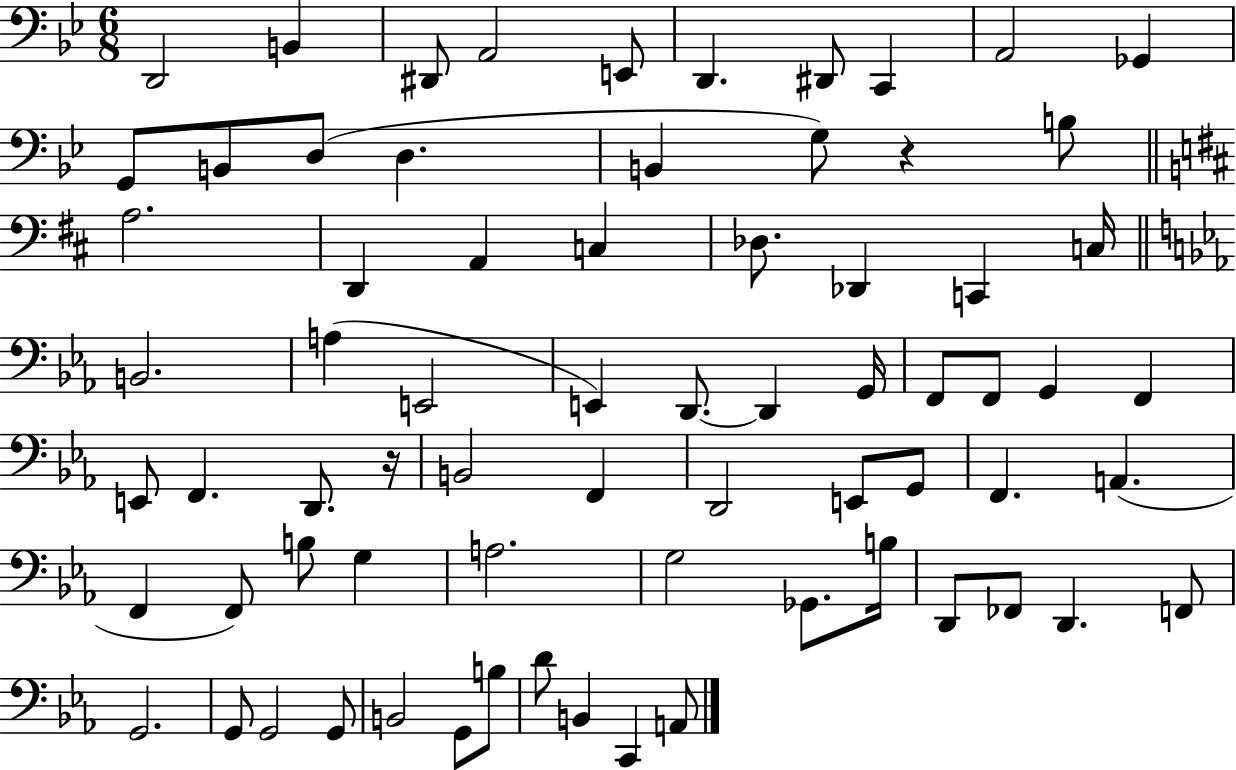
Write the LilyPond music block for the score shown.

{
  \clef bass
  \numericTimeSignature
  \time 6/8
  \key bes \major
  d,2 b,4 | dis,8 a,2 e,8 | d,4. dis,8 c,4 | a,2 ges,4 | \break g,8 b,8 d8( d4. | b,4 g8) r4 b8 | \bar "||" \break \key b \minor a2. | d,4 a,4 c4 | des8. des,4 c,4 c16 | \bar "||" \break \key ees \major b,2. | a4( e,2 | e,4) d,8.~ d,4 g,16 | f,8 f,8 g,4 f,4 | \break e,8 f,4. d,8. r16 | b,2 f,4 | d,2 e,8 g,8 | f,4. a,4.( | \break f,4 f,8) b8 g4 | a2. | g2 ges,8. b16 | d,8 fes,8 d,4. f,8 | \break g,2. | g,8 g,2 g,8 | b,2 g,8 b8 | d'8 b,4 c,4 a,8 | \break \bar "|."
}